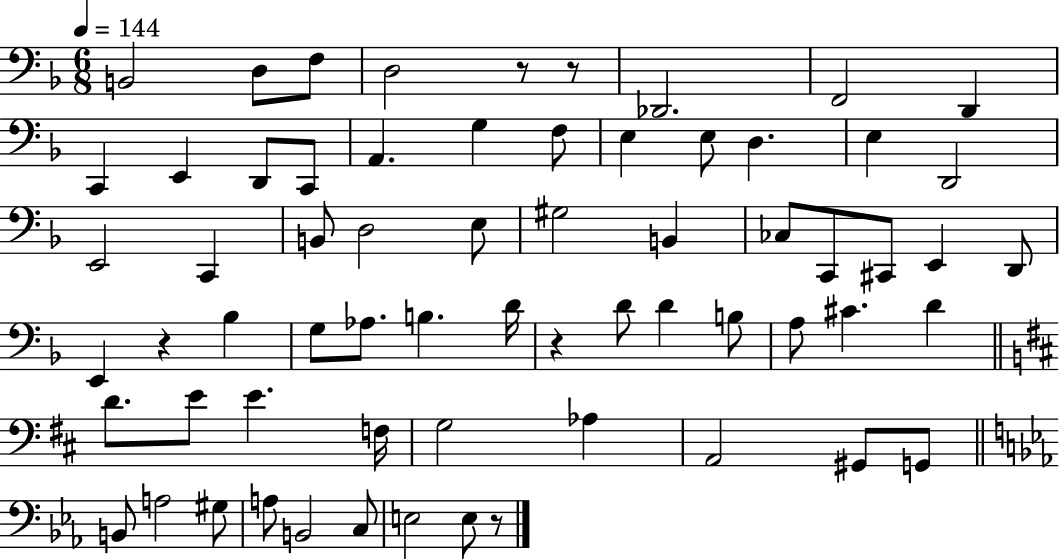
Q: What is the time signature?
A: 6/8